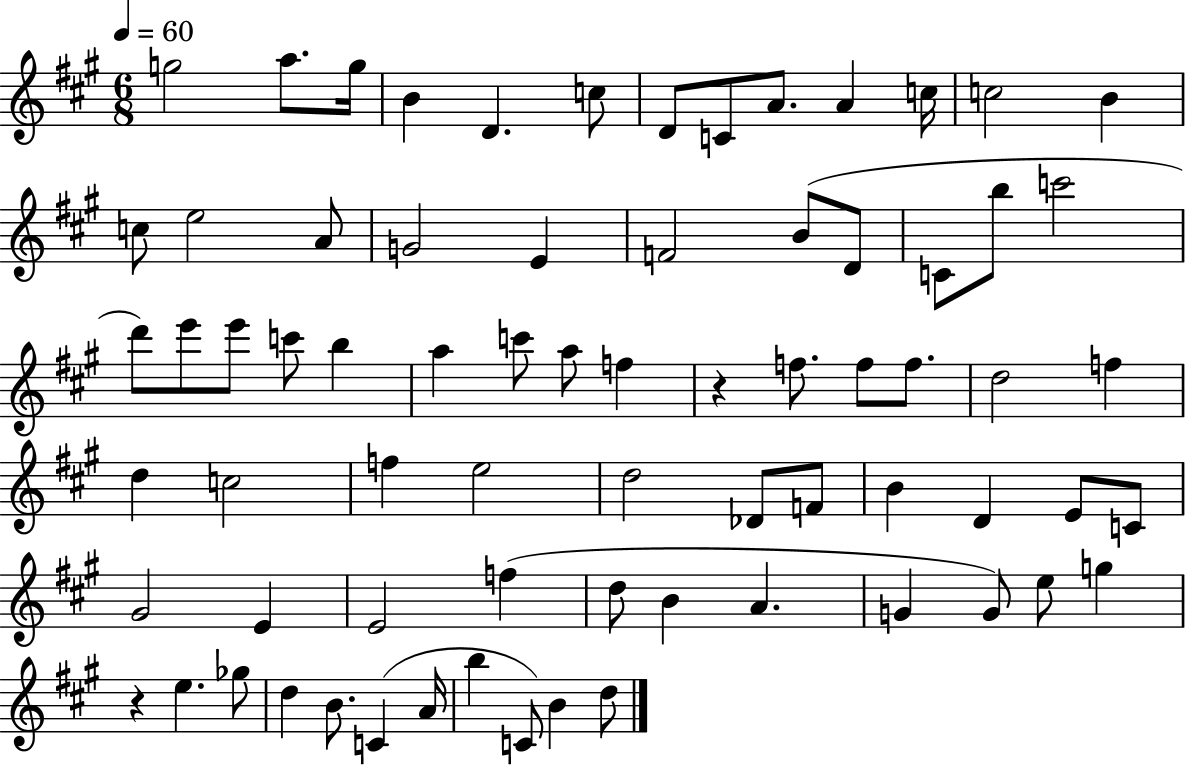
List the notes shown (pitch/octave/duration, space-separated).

G5/h A5/e. G5/s B4/q D4/q. C5/e D4/e C4/e A4/e. A4/q C5/s C5/h B4/q C5/e E5/h A4/e G4/h E4/q F4/h B4/e D4/e C4/e B5/e C6/h D6/e E6/e E6/e C6/e B5/q A5/q C6/e A5/e F5/q R/q F5/e. F5/e F5/e. D5/h F5/q D5/q C5/h F5/q E5/h D5/h Db4/e F4/e B4/q D4/q E4/e C4/e G#4/h E4/q E4/h F5/q D5/e B4/q A4/q. G4/q G4/e E5/e G5/q R/q E5/q. Gb5/e D5/q B4/e. C4/q A4/s B5/q C4/e B4/q D5/e